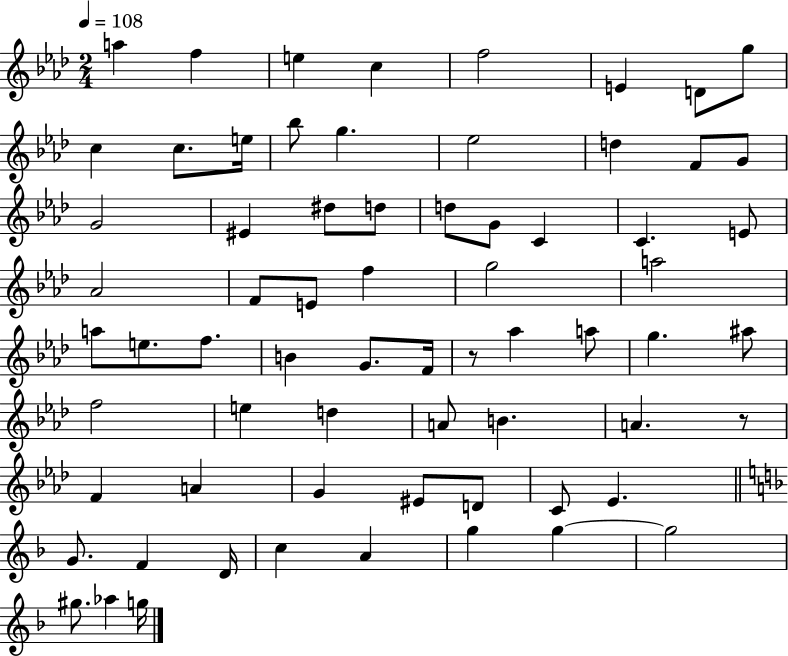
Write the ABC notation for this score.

X:1
T:
M:2/4
L:1/8
Q:1/4=108
K:Ab
=a2 f2 | =e2 c2 | f4 | =E2 =D g |
c2 c3/2 =e/2 | b g3 | e4 | =d2 F G |
G4 | ^E2 ^d =d | =d G C2 | C3 =E |
A4 | F =E f2 | g4 | =a4 |
=a =e3/2 f3/2 | =B2 G3/2 F/2 | z a2 =a | g3 ^a |
f4 | =e2 =d2 | =A =B3 | =A3 z |
F2 =A2 | G2 ^E =D | C E3 ||
K:F
G3/2 F2 D/2 | c2 A2 | g2 g2- | g4 |
^g3/2 _a2 =g/2 |]